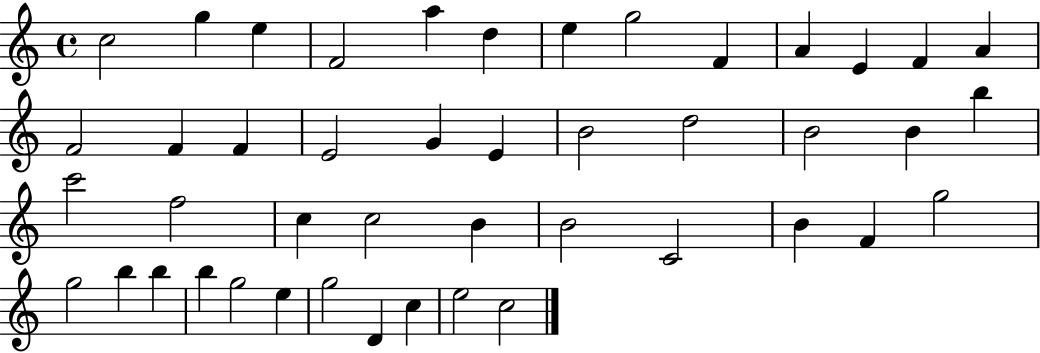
{
  \clef treble
  \time 4/4
  \defaultTimeSignature
  \key c \major
  c''2 g''4 e''4 | f'2 a''4 d''4 | e''4 g''2 f'4 | a'4 e'4 f'4 a'4 | \break f'2 f'4 f'4 | e'2 g'4 e'4 | b'2 d''2 | b'2 b'4 b''4 | \break c'''2 f''2 | c''4 c''2 b'4 | b'2 c'2 | b'4 f'4 g''2 | \break g''2 b''4 b''4 | b''4 g''2 e''4 | g''2 d'4 c''4 | e''2 c''2 | \break \bar "|."
}